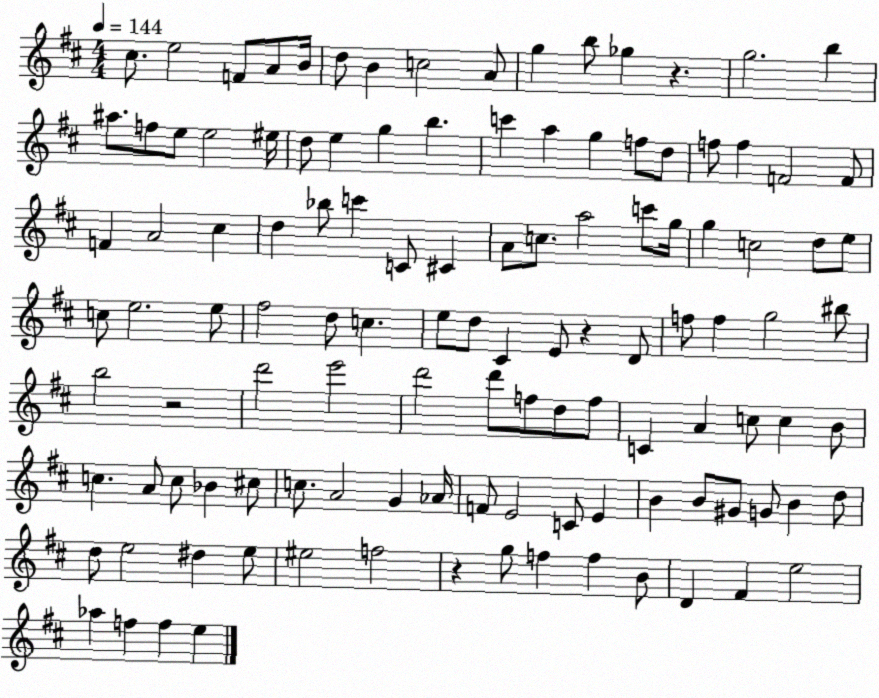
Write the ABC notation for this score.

X:1
T:
M:4/4
L:1/8
Q:1/4=144
K:D
c3/2 e4 =F A B/2 | d B2 =c4 A | g2 b _g2 z3 | g6 b2 |
^a3/2 =f e e4 ^e/2 | d e2 g2 b3 | =c'2 a2 g2 =f d | =f =f2 =F4 =F |
=F2 A4 c2 | d2 _b =c'2 =C ^C2 | A =c3/2 a4 =c' g/2 | g2 =c4 d e |
=c e6 e | f4 d =c3 | e d C2 E z2 D | =f =f2 g4 ^b |
b4 z4 | d'4 e'4 | d'4 d' =f d =f | =C2 A2 =c =c2 B |
=c3 A =c _B2 ^c | =c3/2 A4 G2 _A/2 | =F E4 =C E2 | B2 B ^G =G B2 d |
d e4 ^d2 e | ^e4 =f4 | z2 g =f2 =f2 B | D2 F2 e4 |
_a2 =f2 =f2 e2 |]